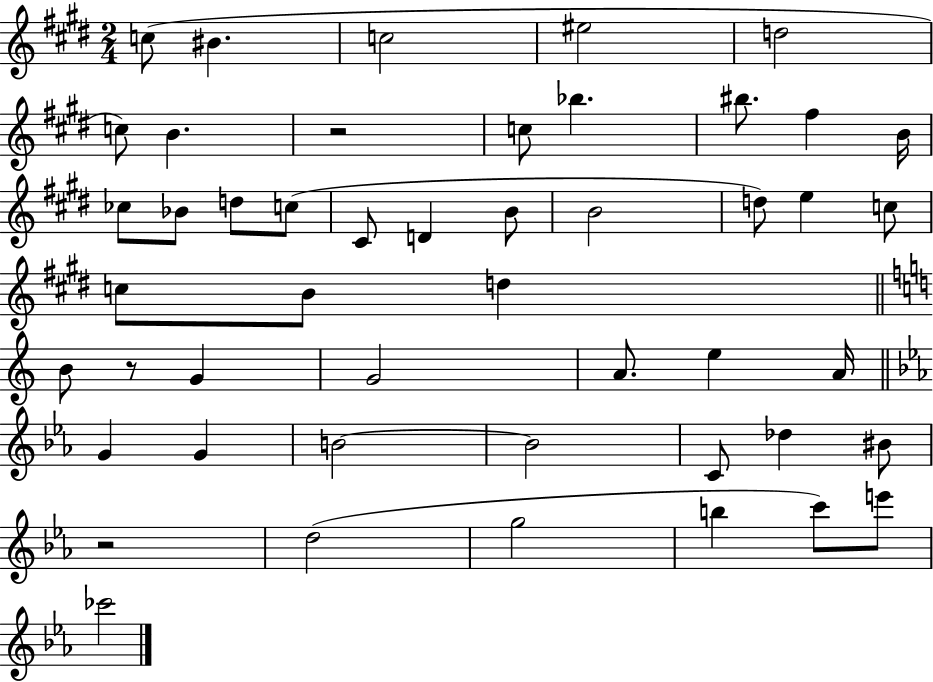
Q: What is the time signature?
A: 2/4